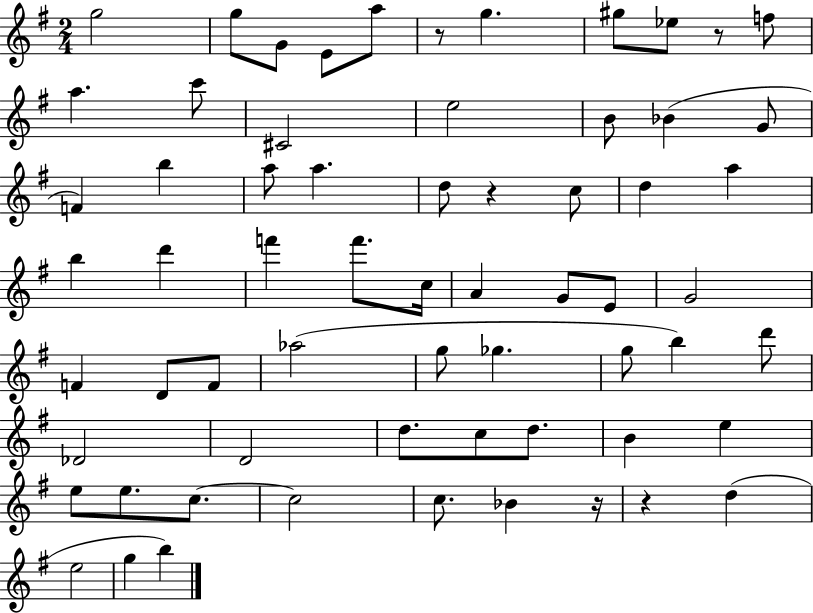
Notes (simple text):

G5/h G5/e G4/e E4/e A5/e R/e G5/q. G#5/e Eb5/e R/e F5/e A5/q. C6/e C#4/h E5/h B4/e Bb4/q G4/e F4/q B5/q A5/e A5/q. D5/e R/q C5/e D5/q A5/q B5/q D6/q F6/q F6/e. C5/s A4/q G4/e E4/e G4/h F4/q D4/e F4/e Ab5/h G5/e Gb5/q. G5/e B5/q D6/e Db4/h D4/h D5/e. C5/e D5/e. B4/q E5/q E5/e E5/e. C5/e. C5/h C5/e. Bb4/q R/s R/q D5/q E5/h G5/q B5/q